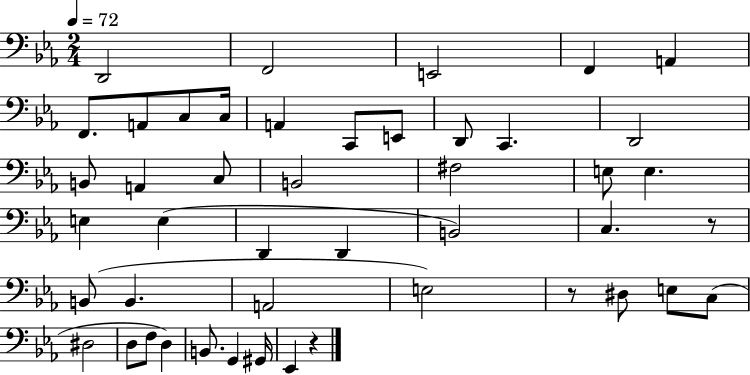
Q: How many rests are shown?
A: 3